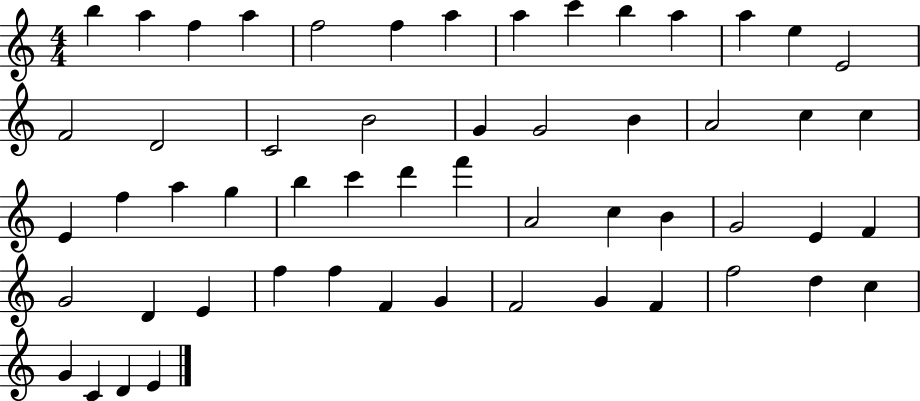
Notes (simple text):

B5/q A5/q F5/q A5/q F5/h F5/q A5/q A5/q C6/q B5/q A5/q A5/q E5/q E4/h F4/h D4/h C4/h B4/h G4/q G4/h B4/q A4/h C5/q C5/q E4/q F5/q A5/q G5/q B5/q C6/q D6/q F6/q A4/h C5/q B4/q G4/h E4/q F4/q G4/h D4/q E4/q F5/q F5/q F4/q G4/q F4/h G4/q F4/q F5/h D5/q C5/q G4/q C4/q D4/q E4/q